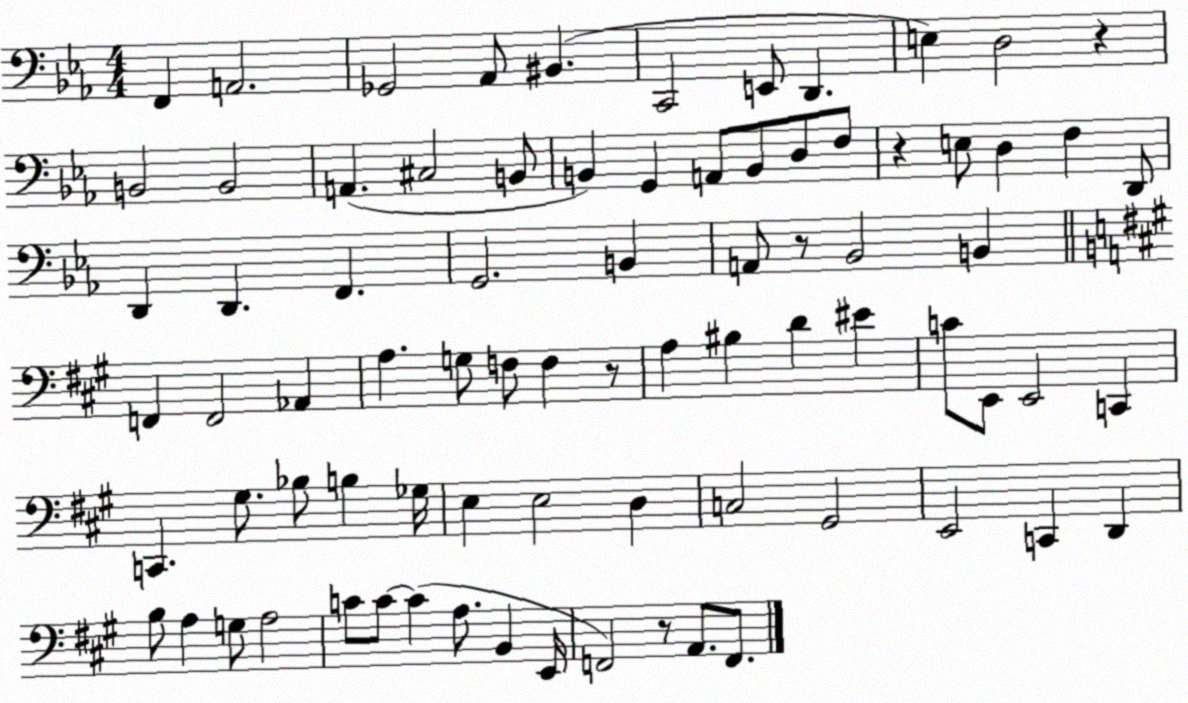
X:1
T:
M:4/4
L:1/8
K:Eb clef=bass
F,,2 =A,,6 | _G,,4 A,, (^B,,3 | C,,4 =E,, D,,3 | =E,2) D,4 z2 |
=B,,4 =B,,4 | (=A,,3 ^C,4 =B,, | =B,,2) G,,2 =A,, =B,, D, F, | z2 =E, D,2 F,2 D,, |
D,,2 D,,3 F,,3 | G,,6 =B,,2 | =A,, z B,,4 =B,,2 ||
K:A clef=bass
=F,,2 =F,,4 _A,,2 | A,3 =G, =F, =F,2 z | A,2 ^B,2 D2 ^E2 | =C E,, E,,4 =C,,2 |
=C,,3 G,3/2 _B, =B,2 _G,/2 | E,2 E,4 D,2 | =C,4 G,,4 | E,,4 =C,,2 D,,2 |
B, A,2 =G, A,4 | =C =C- (=C2 A,3/2 B,,2 E,,/2 | =F,,4) z A,,3/2 =F,,3/2 |]